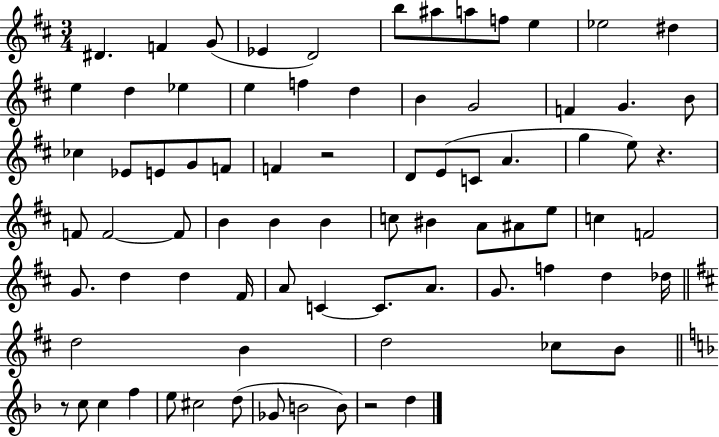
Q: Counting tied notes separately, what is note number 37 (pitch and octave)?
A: F4